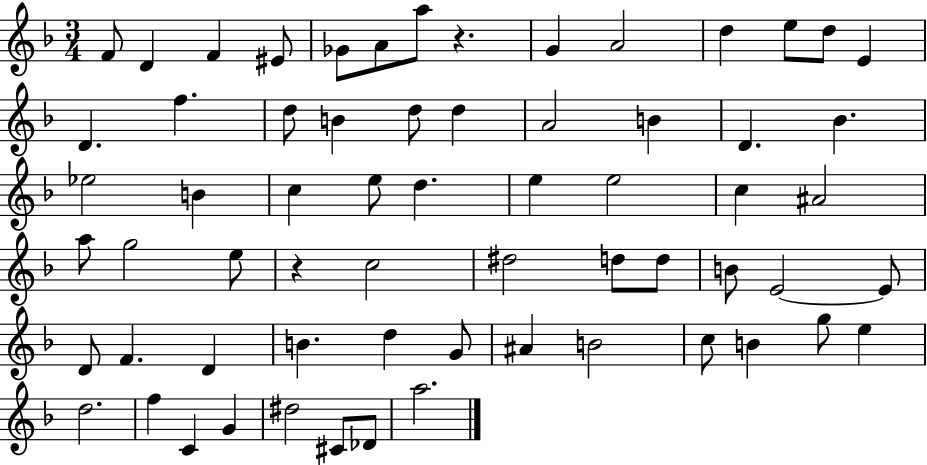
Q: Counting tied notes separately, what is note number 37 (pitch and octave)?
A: D#5